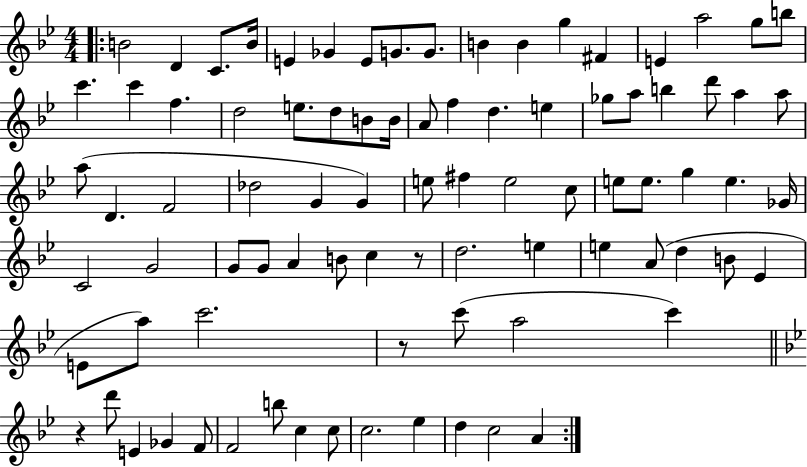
X:1
T:
M:4/4
L:1/8
K:Bb
|: =B4 D2 C3/2 =B/2 | =E2 _G2 =E =G3/2 =G3/2 | =B2 =B2 g2 ^F2 | =E2 a4 g =b |
c'3 c'2 f3 | d4 =e3/2 d =B =B/2 | A f2 d3 =e2 | _g a =b2 d' a2 a |
(a D3 F4 | _d4 G2 G2) | =e ^f2 =e4 c | =e =e3/2 g2 =e3 _G/2 |
C4 G4 | G G A2 =B c2 z | d6 =e2 | =e2 (A d2 =B _E2 |
=E a) c'6 | z (c' a4 c'2) ||
K:Gm
z2 d' =E2 _G2 F | F4 =b c2 c | c6 e2 | d2 c4 A2 :|